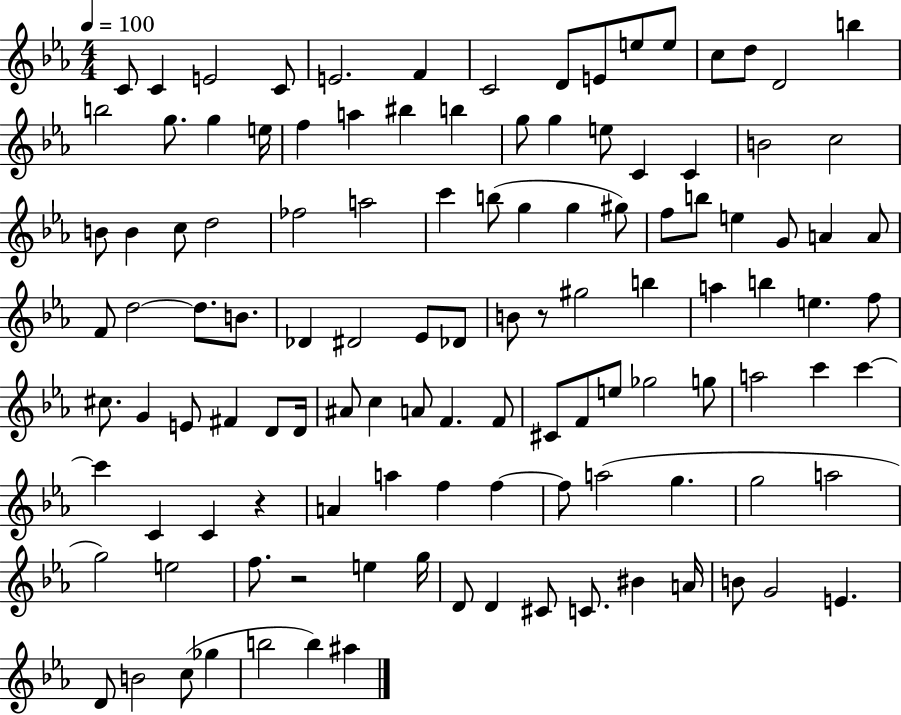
X:1
T:
M:4/4
L:1/8
Q:1/4=100
K:Eb
C C2 =E4 C | =E6 F2 | C4 D =E =e =e | c d D4 =b2 |
=b4 g3/2 g2 =e/2 | f2 =a2 ^b2 =b2 | g g2 =e C2 C2 | =B4 c4 |
=B =B2 c d4 | _f4 =a4 | c'2 (=b g2 g2 ^g) | f =b =e2 G =A2 =A |
F d4- d3/2 =B3/2 | _D2 ^D4 E _D | =B z ^g4 =b2 | =a2 =b2 =e3 f |
^c3/2 G2 =E ^F2 D D/2 | ^A c2 =A F3 F | ^C F =e _g4 =g | =a4 c'2 c'2- |
c'2 C2 C2 z2 | =A2 =a2 f2 f2- | f (=a4 g3 | g4 =a4 |
g4) =e4 | f3/2 z4 =e2 g/2 | D D2 ^C =C3/2 ^B2 =A/2 | =B G4 =E3 |
D =B4 (c _g2 | =b4 =b2) ^a2 |]